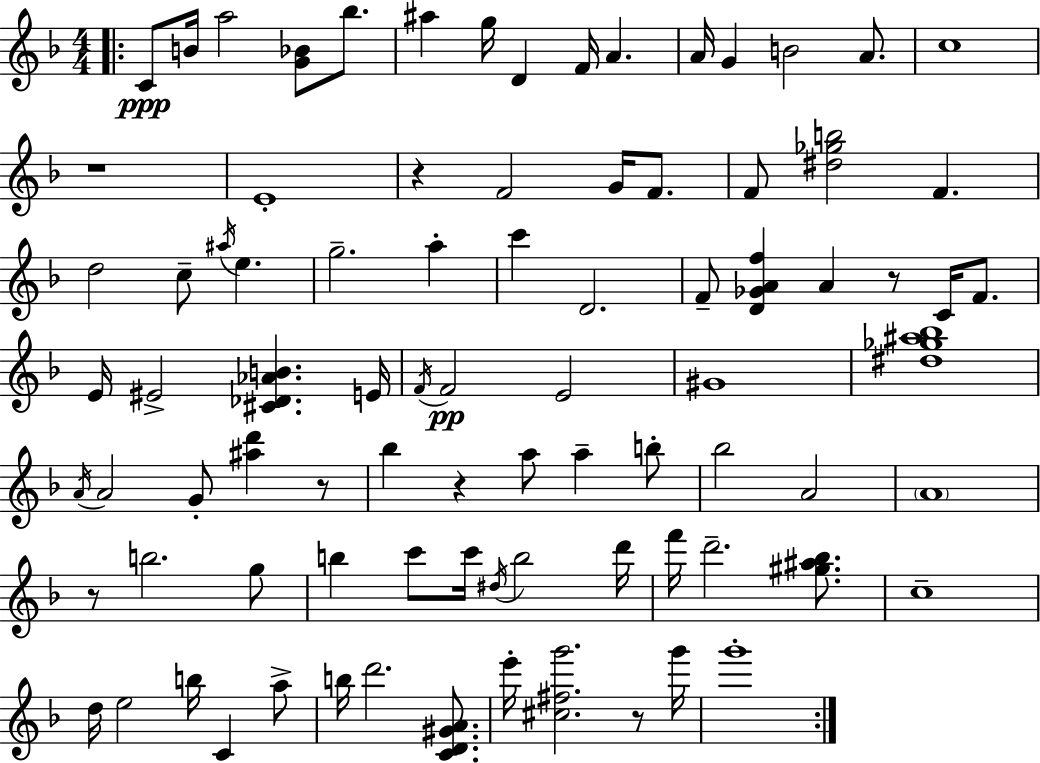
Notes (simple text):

C4/e B4/s A5/h [G4,Bb4]/e Bb5/e. A#5/q G5/s D4/q F4/s A4/q. A4/s G4/q B4/h A4/e. C5/w R/w E4/w R/q F4/h G4/s F4/e. F4/e [D#5,Gb5,B5]/h F4/q. D5/h C5/e {A#5/s} E5/q. G5/h. A5/q C6/q D4/h. F4/e [D4,Gb4,A4,F5]/q A4/q R/e C4/s F4/e. E4/s E#4/h [C#4,Db4,Ab4,B4]/q. E4/s {F4/s} F4/h E4/h G#4/w [D#5,Gb5,A#5,Bb5]/w {A4/s} A4/h G4/e [A#5,D6]/q R/e Bb5/q R/q A5/e A5/q B5/e Bb5/h A4/h A4/w R/e B5/h. G5/e B5/q C6/e C6/s {D#5/s} B5/h D6/s F6/s D6/h. [G#5,A#5,Bb5]/e. C5/w D5/s E5/h B5/s C4/q A5/e B5/s D6/h. [C4,D4,G#4,A4]/e. E6/s [C#5,F#5,G6]/h. R/e G6/s G6/w